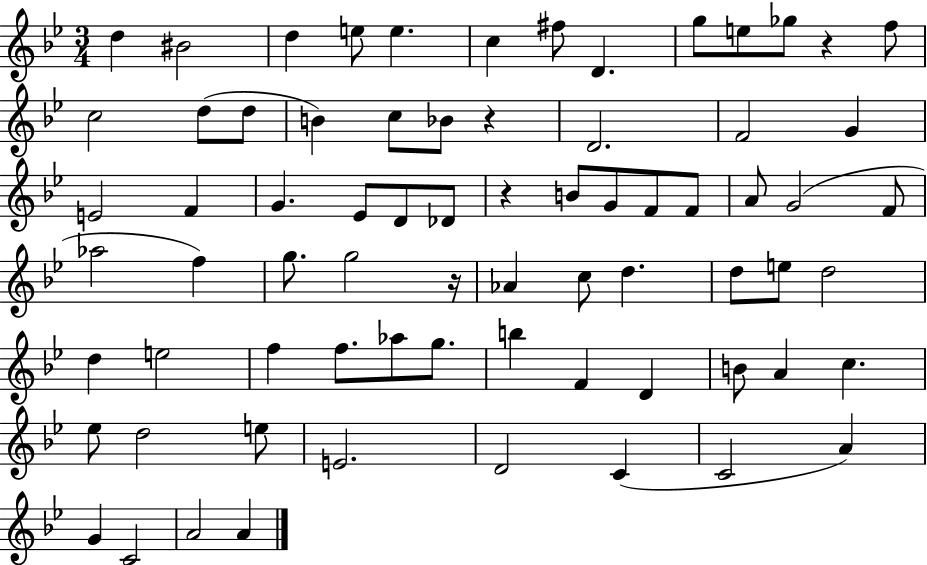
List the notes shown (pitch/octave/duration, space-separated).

D5/q B#4/h D5/q E5/e E5/q. C5/q F#5/e D4/q. G5/e E5/e Gb5/e R/q F5/e C5/h D5/e D5/e B4/q C5/e Bb4/e R/q D4/h. F4/h G4/q E4/h F4/q G4/q. Eb4/e D4/e Db4/e R/q B4/e G4/e F4/e F4/e A4/e G4/h F4/e Ab5/h F5/q G5/e. G5/h R/s Ab4/q C5/e D5/q. D5/e E5/e D5/h D5/q E5/h F5/q F5/e. Ab5/e G5/e. B5/q F4/q D4/q B4/e A4/q C5/q. Eb5/e D5/h E5/e E4/h. D4/h C4/q C4/h A4/q G4/q C4/h A4/h A4/q